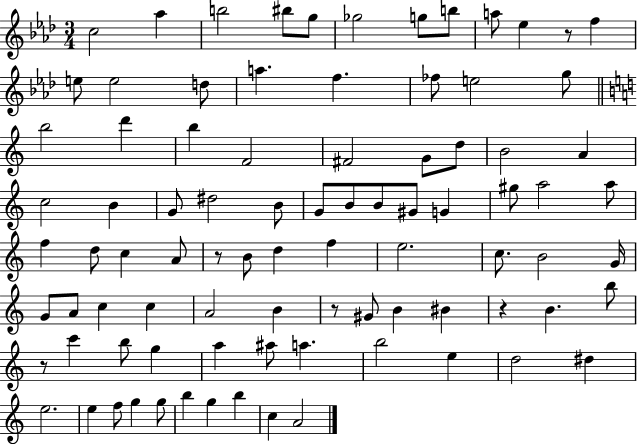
{
  \clef treble
  \numericTimeSignature
  \time 3/4
  \key aes \major
  c''2 aes''4 | b''2 bis''8 g''8 | ges''2 g''8 b''8 | a''8 ees''4 r8 f''4 | \break e''8 e''2 d''8 | a''4. f''4. | fes''8 e''2 g''8 | \bar "||" \break \key c \major b''2 d'''4 | b''4 f'2 | fis'2 g'8 d''8 | b'2 a'4 | \break c''2 b'4 | g'8 dis''2 b'8 | g'8 b'8 b'8 gis'8 g'4 | gis''8 a''2 a''8 | \break f''4 d''8 c''4 a'8 | r8 b'8 d''4 f''4 | e''2. | c''8. b'2 g'16 | \break g'8 a'8 c''4 c''4 | a'2 b'4 | r8 gis'8 b'4 bis'4 | r4 b'4. b''8 | \break r8 c'''4 b''8 g''4 | a''4 ais''8 a''4. | b''2 e''4 | d''2 dis''4 | \break e''2. | e''4 f''8 g''4 g''8 | b''4 g''4 b''4 | c''4 a'2 | \break \bar "|."
}